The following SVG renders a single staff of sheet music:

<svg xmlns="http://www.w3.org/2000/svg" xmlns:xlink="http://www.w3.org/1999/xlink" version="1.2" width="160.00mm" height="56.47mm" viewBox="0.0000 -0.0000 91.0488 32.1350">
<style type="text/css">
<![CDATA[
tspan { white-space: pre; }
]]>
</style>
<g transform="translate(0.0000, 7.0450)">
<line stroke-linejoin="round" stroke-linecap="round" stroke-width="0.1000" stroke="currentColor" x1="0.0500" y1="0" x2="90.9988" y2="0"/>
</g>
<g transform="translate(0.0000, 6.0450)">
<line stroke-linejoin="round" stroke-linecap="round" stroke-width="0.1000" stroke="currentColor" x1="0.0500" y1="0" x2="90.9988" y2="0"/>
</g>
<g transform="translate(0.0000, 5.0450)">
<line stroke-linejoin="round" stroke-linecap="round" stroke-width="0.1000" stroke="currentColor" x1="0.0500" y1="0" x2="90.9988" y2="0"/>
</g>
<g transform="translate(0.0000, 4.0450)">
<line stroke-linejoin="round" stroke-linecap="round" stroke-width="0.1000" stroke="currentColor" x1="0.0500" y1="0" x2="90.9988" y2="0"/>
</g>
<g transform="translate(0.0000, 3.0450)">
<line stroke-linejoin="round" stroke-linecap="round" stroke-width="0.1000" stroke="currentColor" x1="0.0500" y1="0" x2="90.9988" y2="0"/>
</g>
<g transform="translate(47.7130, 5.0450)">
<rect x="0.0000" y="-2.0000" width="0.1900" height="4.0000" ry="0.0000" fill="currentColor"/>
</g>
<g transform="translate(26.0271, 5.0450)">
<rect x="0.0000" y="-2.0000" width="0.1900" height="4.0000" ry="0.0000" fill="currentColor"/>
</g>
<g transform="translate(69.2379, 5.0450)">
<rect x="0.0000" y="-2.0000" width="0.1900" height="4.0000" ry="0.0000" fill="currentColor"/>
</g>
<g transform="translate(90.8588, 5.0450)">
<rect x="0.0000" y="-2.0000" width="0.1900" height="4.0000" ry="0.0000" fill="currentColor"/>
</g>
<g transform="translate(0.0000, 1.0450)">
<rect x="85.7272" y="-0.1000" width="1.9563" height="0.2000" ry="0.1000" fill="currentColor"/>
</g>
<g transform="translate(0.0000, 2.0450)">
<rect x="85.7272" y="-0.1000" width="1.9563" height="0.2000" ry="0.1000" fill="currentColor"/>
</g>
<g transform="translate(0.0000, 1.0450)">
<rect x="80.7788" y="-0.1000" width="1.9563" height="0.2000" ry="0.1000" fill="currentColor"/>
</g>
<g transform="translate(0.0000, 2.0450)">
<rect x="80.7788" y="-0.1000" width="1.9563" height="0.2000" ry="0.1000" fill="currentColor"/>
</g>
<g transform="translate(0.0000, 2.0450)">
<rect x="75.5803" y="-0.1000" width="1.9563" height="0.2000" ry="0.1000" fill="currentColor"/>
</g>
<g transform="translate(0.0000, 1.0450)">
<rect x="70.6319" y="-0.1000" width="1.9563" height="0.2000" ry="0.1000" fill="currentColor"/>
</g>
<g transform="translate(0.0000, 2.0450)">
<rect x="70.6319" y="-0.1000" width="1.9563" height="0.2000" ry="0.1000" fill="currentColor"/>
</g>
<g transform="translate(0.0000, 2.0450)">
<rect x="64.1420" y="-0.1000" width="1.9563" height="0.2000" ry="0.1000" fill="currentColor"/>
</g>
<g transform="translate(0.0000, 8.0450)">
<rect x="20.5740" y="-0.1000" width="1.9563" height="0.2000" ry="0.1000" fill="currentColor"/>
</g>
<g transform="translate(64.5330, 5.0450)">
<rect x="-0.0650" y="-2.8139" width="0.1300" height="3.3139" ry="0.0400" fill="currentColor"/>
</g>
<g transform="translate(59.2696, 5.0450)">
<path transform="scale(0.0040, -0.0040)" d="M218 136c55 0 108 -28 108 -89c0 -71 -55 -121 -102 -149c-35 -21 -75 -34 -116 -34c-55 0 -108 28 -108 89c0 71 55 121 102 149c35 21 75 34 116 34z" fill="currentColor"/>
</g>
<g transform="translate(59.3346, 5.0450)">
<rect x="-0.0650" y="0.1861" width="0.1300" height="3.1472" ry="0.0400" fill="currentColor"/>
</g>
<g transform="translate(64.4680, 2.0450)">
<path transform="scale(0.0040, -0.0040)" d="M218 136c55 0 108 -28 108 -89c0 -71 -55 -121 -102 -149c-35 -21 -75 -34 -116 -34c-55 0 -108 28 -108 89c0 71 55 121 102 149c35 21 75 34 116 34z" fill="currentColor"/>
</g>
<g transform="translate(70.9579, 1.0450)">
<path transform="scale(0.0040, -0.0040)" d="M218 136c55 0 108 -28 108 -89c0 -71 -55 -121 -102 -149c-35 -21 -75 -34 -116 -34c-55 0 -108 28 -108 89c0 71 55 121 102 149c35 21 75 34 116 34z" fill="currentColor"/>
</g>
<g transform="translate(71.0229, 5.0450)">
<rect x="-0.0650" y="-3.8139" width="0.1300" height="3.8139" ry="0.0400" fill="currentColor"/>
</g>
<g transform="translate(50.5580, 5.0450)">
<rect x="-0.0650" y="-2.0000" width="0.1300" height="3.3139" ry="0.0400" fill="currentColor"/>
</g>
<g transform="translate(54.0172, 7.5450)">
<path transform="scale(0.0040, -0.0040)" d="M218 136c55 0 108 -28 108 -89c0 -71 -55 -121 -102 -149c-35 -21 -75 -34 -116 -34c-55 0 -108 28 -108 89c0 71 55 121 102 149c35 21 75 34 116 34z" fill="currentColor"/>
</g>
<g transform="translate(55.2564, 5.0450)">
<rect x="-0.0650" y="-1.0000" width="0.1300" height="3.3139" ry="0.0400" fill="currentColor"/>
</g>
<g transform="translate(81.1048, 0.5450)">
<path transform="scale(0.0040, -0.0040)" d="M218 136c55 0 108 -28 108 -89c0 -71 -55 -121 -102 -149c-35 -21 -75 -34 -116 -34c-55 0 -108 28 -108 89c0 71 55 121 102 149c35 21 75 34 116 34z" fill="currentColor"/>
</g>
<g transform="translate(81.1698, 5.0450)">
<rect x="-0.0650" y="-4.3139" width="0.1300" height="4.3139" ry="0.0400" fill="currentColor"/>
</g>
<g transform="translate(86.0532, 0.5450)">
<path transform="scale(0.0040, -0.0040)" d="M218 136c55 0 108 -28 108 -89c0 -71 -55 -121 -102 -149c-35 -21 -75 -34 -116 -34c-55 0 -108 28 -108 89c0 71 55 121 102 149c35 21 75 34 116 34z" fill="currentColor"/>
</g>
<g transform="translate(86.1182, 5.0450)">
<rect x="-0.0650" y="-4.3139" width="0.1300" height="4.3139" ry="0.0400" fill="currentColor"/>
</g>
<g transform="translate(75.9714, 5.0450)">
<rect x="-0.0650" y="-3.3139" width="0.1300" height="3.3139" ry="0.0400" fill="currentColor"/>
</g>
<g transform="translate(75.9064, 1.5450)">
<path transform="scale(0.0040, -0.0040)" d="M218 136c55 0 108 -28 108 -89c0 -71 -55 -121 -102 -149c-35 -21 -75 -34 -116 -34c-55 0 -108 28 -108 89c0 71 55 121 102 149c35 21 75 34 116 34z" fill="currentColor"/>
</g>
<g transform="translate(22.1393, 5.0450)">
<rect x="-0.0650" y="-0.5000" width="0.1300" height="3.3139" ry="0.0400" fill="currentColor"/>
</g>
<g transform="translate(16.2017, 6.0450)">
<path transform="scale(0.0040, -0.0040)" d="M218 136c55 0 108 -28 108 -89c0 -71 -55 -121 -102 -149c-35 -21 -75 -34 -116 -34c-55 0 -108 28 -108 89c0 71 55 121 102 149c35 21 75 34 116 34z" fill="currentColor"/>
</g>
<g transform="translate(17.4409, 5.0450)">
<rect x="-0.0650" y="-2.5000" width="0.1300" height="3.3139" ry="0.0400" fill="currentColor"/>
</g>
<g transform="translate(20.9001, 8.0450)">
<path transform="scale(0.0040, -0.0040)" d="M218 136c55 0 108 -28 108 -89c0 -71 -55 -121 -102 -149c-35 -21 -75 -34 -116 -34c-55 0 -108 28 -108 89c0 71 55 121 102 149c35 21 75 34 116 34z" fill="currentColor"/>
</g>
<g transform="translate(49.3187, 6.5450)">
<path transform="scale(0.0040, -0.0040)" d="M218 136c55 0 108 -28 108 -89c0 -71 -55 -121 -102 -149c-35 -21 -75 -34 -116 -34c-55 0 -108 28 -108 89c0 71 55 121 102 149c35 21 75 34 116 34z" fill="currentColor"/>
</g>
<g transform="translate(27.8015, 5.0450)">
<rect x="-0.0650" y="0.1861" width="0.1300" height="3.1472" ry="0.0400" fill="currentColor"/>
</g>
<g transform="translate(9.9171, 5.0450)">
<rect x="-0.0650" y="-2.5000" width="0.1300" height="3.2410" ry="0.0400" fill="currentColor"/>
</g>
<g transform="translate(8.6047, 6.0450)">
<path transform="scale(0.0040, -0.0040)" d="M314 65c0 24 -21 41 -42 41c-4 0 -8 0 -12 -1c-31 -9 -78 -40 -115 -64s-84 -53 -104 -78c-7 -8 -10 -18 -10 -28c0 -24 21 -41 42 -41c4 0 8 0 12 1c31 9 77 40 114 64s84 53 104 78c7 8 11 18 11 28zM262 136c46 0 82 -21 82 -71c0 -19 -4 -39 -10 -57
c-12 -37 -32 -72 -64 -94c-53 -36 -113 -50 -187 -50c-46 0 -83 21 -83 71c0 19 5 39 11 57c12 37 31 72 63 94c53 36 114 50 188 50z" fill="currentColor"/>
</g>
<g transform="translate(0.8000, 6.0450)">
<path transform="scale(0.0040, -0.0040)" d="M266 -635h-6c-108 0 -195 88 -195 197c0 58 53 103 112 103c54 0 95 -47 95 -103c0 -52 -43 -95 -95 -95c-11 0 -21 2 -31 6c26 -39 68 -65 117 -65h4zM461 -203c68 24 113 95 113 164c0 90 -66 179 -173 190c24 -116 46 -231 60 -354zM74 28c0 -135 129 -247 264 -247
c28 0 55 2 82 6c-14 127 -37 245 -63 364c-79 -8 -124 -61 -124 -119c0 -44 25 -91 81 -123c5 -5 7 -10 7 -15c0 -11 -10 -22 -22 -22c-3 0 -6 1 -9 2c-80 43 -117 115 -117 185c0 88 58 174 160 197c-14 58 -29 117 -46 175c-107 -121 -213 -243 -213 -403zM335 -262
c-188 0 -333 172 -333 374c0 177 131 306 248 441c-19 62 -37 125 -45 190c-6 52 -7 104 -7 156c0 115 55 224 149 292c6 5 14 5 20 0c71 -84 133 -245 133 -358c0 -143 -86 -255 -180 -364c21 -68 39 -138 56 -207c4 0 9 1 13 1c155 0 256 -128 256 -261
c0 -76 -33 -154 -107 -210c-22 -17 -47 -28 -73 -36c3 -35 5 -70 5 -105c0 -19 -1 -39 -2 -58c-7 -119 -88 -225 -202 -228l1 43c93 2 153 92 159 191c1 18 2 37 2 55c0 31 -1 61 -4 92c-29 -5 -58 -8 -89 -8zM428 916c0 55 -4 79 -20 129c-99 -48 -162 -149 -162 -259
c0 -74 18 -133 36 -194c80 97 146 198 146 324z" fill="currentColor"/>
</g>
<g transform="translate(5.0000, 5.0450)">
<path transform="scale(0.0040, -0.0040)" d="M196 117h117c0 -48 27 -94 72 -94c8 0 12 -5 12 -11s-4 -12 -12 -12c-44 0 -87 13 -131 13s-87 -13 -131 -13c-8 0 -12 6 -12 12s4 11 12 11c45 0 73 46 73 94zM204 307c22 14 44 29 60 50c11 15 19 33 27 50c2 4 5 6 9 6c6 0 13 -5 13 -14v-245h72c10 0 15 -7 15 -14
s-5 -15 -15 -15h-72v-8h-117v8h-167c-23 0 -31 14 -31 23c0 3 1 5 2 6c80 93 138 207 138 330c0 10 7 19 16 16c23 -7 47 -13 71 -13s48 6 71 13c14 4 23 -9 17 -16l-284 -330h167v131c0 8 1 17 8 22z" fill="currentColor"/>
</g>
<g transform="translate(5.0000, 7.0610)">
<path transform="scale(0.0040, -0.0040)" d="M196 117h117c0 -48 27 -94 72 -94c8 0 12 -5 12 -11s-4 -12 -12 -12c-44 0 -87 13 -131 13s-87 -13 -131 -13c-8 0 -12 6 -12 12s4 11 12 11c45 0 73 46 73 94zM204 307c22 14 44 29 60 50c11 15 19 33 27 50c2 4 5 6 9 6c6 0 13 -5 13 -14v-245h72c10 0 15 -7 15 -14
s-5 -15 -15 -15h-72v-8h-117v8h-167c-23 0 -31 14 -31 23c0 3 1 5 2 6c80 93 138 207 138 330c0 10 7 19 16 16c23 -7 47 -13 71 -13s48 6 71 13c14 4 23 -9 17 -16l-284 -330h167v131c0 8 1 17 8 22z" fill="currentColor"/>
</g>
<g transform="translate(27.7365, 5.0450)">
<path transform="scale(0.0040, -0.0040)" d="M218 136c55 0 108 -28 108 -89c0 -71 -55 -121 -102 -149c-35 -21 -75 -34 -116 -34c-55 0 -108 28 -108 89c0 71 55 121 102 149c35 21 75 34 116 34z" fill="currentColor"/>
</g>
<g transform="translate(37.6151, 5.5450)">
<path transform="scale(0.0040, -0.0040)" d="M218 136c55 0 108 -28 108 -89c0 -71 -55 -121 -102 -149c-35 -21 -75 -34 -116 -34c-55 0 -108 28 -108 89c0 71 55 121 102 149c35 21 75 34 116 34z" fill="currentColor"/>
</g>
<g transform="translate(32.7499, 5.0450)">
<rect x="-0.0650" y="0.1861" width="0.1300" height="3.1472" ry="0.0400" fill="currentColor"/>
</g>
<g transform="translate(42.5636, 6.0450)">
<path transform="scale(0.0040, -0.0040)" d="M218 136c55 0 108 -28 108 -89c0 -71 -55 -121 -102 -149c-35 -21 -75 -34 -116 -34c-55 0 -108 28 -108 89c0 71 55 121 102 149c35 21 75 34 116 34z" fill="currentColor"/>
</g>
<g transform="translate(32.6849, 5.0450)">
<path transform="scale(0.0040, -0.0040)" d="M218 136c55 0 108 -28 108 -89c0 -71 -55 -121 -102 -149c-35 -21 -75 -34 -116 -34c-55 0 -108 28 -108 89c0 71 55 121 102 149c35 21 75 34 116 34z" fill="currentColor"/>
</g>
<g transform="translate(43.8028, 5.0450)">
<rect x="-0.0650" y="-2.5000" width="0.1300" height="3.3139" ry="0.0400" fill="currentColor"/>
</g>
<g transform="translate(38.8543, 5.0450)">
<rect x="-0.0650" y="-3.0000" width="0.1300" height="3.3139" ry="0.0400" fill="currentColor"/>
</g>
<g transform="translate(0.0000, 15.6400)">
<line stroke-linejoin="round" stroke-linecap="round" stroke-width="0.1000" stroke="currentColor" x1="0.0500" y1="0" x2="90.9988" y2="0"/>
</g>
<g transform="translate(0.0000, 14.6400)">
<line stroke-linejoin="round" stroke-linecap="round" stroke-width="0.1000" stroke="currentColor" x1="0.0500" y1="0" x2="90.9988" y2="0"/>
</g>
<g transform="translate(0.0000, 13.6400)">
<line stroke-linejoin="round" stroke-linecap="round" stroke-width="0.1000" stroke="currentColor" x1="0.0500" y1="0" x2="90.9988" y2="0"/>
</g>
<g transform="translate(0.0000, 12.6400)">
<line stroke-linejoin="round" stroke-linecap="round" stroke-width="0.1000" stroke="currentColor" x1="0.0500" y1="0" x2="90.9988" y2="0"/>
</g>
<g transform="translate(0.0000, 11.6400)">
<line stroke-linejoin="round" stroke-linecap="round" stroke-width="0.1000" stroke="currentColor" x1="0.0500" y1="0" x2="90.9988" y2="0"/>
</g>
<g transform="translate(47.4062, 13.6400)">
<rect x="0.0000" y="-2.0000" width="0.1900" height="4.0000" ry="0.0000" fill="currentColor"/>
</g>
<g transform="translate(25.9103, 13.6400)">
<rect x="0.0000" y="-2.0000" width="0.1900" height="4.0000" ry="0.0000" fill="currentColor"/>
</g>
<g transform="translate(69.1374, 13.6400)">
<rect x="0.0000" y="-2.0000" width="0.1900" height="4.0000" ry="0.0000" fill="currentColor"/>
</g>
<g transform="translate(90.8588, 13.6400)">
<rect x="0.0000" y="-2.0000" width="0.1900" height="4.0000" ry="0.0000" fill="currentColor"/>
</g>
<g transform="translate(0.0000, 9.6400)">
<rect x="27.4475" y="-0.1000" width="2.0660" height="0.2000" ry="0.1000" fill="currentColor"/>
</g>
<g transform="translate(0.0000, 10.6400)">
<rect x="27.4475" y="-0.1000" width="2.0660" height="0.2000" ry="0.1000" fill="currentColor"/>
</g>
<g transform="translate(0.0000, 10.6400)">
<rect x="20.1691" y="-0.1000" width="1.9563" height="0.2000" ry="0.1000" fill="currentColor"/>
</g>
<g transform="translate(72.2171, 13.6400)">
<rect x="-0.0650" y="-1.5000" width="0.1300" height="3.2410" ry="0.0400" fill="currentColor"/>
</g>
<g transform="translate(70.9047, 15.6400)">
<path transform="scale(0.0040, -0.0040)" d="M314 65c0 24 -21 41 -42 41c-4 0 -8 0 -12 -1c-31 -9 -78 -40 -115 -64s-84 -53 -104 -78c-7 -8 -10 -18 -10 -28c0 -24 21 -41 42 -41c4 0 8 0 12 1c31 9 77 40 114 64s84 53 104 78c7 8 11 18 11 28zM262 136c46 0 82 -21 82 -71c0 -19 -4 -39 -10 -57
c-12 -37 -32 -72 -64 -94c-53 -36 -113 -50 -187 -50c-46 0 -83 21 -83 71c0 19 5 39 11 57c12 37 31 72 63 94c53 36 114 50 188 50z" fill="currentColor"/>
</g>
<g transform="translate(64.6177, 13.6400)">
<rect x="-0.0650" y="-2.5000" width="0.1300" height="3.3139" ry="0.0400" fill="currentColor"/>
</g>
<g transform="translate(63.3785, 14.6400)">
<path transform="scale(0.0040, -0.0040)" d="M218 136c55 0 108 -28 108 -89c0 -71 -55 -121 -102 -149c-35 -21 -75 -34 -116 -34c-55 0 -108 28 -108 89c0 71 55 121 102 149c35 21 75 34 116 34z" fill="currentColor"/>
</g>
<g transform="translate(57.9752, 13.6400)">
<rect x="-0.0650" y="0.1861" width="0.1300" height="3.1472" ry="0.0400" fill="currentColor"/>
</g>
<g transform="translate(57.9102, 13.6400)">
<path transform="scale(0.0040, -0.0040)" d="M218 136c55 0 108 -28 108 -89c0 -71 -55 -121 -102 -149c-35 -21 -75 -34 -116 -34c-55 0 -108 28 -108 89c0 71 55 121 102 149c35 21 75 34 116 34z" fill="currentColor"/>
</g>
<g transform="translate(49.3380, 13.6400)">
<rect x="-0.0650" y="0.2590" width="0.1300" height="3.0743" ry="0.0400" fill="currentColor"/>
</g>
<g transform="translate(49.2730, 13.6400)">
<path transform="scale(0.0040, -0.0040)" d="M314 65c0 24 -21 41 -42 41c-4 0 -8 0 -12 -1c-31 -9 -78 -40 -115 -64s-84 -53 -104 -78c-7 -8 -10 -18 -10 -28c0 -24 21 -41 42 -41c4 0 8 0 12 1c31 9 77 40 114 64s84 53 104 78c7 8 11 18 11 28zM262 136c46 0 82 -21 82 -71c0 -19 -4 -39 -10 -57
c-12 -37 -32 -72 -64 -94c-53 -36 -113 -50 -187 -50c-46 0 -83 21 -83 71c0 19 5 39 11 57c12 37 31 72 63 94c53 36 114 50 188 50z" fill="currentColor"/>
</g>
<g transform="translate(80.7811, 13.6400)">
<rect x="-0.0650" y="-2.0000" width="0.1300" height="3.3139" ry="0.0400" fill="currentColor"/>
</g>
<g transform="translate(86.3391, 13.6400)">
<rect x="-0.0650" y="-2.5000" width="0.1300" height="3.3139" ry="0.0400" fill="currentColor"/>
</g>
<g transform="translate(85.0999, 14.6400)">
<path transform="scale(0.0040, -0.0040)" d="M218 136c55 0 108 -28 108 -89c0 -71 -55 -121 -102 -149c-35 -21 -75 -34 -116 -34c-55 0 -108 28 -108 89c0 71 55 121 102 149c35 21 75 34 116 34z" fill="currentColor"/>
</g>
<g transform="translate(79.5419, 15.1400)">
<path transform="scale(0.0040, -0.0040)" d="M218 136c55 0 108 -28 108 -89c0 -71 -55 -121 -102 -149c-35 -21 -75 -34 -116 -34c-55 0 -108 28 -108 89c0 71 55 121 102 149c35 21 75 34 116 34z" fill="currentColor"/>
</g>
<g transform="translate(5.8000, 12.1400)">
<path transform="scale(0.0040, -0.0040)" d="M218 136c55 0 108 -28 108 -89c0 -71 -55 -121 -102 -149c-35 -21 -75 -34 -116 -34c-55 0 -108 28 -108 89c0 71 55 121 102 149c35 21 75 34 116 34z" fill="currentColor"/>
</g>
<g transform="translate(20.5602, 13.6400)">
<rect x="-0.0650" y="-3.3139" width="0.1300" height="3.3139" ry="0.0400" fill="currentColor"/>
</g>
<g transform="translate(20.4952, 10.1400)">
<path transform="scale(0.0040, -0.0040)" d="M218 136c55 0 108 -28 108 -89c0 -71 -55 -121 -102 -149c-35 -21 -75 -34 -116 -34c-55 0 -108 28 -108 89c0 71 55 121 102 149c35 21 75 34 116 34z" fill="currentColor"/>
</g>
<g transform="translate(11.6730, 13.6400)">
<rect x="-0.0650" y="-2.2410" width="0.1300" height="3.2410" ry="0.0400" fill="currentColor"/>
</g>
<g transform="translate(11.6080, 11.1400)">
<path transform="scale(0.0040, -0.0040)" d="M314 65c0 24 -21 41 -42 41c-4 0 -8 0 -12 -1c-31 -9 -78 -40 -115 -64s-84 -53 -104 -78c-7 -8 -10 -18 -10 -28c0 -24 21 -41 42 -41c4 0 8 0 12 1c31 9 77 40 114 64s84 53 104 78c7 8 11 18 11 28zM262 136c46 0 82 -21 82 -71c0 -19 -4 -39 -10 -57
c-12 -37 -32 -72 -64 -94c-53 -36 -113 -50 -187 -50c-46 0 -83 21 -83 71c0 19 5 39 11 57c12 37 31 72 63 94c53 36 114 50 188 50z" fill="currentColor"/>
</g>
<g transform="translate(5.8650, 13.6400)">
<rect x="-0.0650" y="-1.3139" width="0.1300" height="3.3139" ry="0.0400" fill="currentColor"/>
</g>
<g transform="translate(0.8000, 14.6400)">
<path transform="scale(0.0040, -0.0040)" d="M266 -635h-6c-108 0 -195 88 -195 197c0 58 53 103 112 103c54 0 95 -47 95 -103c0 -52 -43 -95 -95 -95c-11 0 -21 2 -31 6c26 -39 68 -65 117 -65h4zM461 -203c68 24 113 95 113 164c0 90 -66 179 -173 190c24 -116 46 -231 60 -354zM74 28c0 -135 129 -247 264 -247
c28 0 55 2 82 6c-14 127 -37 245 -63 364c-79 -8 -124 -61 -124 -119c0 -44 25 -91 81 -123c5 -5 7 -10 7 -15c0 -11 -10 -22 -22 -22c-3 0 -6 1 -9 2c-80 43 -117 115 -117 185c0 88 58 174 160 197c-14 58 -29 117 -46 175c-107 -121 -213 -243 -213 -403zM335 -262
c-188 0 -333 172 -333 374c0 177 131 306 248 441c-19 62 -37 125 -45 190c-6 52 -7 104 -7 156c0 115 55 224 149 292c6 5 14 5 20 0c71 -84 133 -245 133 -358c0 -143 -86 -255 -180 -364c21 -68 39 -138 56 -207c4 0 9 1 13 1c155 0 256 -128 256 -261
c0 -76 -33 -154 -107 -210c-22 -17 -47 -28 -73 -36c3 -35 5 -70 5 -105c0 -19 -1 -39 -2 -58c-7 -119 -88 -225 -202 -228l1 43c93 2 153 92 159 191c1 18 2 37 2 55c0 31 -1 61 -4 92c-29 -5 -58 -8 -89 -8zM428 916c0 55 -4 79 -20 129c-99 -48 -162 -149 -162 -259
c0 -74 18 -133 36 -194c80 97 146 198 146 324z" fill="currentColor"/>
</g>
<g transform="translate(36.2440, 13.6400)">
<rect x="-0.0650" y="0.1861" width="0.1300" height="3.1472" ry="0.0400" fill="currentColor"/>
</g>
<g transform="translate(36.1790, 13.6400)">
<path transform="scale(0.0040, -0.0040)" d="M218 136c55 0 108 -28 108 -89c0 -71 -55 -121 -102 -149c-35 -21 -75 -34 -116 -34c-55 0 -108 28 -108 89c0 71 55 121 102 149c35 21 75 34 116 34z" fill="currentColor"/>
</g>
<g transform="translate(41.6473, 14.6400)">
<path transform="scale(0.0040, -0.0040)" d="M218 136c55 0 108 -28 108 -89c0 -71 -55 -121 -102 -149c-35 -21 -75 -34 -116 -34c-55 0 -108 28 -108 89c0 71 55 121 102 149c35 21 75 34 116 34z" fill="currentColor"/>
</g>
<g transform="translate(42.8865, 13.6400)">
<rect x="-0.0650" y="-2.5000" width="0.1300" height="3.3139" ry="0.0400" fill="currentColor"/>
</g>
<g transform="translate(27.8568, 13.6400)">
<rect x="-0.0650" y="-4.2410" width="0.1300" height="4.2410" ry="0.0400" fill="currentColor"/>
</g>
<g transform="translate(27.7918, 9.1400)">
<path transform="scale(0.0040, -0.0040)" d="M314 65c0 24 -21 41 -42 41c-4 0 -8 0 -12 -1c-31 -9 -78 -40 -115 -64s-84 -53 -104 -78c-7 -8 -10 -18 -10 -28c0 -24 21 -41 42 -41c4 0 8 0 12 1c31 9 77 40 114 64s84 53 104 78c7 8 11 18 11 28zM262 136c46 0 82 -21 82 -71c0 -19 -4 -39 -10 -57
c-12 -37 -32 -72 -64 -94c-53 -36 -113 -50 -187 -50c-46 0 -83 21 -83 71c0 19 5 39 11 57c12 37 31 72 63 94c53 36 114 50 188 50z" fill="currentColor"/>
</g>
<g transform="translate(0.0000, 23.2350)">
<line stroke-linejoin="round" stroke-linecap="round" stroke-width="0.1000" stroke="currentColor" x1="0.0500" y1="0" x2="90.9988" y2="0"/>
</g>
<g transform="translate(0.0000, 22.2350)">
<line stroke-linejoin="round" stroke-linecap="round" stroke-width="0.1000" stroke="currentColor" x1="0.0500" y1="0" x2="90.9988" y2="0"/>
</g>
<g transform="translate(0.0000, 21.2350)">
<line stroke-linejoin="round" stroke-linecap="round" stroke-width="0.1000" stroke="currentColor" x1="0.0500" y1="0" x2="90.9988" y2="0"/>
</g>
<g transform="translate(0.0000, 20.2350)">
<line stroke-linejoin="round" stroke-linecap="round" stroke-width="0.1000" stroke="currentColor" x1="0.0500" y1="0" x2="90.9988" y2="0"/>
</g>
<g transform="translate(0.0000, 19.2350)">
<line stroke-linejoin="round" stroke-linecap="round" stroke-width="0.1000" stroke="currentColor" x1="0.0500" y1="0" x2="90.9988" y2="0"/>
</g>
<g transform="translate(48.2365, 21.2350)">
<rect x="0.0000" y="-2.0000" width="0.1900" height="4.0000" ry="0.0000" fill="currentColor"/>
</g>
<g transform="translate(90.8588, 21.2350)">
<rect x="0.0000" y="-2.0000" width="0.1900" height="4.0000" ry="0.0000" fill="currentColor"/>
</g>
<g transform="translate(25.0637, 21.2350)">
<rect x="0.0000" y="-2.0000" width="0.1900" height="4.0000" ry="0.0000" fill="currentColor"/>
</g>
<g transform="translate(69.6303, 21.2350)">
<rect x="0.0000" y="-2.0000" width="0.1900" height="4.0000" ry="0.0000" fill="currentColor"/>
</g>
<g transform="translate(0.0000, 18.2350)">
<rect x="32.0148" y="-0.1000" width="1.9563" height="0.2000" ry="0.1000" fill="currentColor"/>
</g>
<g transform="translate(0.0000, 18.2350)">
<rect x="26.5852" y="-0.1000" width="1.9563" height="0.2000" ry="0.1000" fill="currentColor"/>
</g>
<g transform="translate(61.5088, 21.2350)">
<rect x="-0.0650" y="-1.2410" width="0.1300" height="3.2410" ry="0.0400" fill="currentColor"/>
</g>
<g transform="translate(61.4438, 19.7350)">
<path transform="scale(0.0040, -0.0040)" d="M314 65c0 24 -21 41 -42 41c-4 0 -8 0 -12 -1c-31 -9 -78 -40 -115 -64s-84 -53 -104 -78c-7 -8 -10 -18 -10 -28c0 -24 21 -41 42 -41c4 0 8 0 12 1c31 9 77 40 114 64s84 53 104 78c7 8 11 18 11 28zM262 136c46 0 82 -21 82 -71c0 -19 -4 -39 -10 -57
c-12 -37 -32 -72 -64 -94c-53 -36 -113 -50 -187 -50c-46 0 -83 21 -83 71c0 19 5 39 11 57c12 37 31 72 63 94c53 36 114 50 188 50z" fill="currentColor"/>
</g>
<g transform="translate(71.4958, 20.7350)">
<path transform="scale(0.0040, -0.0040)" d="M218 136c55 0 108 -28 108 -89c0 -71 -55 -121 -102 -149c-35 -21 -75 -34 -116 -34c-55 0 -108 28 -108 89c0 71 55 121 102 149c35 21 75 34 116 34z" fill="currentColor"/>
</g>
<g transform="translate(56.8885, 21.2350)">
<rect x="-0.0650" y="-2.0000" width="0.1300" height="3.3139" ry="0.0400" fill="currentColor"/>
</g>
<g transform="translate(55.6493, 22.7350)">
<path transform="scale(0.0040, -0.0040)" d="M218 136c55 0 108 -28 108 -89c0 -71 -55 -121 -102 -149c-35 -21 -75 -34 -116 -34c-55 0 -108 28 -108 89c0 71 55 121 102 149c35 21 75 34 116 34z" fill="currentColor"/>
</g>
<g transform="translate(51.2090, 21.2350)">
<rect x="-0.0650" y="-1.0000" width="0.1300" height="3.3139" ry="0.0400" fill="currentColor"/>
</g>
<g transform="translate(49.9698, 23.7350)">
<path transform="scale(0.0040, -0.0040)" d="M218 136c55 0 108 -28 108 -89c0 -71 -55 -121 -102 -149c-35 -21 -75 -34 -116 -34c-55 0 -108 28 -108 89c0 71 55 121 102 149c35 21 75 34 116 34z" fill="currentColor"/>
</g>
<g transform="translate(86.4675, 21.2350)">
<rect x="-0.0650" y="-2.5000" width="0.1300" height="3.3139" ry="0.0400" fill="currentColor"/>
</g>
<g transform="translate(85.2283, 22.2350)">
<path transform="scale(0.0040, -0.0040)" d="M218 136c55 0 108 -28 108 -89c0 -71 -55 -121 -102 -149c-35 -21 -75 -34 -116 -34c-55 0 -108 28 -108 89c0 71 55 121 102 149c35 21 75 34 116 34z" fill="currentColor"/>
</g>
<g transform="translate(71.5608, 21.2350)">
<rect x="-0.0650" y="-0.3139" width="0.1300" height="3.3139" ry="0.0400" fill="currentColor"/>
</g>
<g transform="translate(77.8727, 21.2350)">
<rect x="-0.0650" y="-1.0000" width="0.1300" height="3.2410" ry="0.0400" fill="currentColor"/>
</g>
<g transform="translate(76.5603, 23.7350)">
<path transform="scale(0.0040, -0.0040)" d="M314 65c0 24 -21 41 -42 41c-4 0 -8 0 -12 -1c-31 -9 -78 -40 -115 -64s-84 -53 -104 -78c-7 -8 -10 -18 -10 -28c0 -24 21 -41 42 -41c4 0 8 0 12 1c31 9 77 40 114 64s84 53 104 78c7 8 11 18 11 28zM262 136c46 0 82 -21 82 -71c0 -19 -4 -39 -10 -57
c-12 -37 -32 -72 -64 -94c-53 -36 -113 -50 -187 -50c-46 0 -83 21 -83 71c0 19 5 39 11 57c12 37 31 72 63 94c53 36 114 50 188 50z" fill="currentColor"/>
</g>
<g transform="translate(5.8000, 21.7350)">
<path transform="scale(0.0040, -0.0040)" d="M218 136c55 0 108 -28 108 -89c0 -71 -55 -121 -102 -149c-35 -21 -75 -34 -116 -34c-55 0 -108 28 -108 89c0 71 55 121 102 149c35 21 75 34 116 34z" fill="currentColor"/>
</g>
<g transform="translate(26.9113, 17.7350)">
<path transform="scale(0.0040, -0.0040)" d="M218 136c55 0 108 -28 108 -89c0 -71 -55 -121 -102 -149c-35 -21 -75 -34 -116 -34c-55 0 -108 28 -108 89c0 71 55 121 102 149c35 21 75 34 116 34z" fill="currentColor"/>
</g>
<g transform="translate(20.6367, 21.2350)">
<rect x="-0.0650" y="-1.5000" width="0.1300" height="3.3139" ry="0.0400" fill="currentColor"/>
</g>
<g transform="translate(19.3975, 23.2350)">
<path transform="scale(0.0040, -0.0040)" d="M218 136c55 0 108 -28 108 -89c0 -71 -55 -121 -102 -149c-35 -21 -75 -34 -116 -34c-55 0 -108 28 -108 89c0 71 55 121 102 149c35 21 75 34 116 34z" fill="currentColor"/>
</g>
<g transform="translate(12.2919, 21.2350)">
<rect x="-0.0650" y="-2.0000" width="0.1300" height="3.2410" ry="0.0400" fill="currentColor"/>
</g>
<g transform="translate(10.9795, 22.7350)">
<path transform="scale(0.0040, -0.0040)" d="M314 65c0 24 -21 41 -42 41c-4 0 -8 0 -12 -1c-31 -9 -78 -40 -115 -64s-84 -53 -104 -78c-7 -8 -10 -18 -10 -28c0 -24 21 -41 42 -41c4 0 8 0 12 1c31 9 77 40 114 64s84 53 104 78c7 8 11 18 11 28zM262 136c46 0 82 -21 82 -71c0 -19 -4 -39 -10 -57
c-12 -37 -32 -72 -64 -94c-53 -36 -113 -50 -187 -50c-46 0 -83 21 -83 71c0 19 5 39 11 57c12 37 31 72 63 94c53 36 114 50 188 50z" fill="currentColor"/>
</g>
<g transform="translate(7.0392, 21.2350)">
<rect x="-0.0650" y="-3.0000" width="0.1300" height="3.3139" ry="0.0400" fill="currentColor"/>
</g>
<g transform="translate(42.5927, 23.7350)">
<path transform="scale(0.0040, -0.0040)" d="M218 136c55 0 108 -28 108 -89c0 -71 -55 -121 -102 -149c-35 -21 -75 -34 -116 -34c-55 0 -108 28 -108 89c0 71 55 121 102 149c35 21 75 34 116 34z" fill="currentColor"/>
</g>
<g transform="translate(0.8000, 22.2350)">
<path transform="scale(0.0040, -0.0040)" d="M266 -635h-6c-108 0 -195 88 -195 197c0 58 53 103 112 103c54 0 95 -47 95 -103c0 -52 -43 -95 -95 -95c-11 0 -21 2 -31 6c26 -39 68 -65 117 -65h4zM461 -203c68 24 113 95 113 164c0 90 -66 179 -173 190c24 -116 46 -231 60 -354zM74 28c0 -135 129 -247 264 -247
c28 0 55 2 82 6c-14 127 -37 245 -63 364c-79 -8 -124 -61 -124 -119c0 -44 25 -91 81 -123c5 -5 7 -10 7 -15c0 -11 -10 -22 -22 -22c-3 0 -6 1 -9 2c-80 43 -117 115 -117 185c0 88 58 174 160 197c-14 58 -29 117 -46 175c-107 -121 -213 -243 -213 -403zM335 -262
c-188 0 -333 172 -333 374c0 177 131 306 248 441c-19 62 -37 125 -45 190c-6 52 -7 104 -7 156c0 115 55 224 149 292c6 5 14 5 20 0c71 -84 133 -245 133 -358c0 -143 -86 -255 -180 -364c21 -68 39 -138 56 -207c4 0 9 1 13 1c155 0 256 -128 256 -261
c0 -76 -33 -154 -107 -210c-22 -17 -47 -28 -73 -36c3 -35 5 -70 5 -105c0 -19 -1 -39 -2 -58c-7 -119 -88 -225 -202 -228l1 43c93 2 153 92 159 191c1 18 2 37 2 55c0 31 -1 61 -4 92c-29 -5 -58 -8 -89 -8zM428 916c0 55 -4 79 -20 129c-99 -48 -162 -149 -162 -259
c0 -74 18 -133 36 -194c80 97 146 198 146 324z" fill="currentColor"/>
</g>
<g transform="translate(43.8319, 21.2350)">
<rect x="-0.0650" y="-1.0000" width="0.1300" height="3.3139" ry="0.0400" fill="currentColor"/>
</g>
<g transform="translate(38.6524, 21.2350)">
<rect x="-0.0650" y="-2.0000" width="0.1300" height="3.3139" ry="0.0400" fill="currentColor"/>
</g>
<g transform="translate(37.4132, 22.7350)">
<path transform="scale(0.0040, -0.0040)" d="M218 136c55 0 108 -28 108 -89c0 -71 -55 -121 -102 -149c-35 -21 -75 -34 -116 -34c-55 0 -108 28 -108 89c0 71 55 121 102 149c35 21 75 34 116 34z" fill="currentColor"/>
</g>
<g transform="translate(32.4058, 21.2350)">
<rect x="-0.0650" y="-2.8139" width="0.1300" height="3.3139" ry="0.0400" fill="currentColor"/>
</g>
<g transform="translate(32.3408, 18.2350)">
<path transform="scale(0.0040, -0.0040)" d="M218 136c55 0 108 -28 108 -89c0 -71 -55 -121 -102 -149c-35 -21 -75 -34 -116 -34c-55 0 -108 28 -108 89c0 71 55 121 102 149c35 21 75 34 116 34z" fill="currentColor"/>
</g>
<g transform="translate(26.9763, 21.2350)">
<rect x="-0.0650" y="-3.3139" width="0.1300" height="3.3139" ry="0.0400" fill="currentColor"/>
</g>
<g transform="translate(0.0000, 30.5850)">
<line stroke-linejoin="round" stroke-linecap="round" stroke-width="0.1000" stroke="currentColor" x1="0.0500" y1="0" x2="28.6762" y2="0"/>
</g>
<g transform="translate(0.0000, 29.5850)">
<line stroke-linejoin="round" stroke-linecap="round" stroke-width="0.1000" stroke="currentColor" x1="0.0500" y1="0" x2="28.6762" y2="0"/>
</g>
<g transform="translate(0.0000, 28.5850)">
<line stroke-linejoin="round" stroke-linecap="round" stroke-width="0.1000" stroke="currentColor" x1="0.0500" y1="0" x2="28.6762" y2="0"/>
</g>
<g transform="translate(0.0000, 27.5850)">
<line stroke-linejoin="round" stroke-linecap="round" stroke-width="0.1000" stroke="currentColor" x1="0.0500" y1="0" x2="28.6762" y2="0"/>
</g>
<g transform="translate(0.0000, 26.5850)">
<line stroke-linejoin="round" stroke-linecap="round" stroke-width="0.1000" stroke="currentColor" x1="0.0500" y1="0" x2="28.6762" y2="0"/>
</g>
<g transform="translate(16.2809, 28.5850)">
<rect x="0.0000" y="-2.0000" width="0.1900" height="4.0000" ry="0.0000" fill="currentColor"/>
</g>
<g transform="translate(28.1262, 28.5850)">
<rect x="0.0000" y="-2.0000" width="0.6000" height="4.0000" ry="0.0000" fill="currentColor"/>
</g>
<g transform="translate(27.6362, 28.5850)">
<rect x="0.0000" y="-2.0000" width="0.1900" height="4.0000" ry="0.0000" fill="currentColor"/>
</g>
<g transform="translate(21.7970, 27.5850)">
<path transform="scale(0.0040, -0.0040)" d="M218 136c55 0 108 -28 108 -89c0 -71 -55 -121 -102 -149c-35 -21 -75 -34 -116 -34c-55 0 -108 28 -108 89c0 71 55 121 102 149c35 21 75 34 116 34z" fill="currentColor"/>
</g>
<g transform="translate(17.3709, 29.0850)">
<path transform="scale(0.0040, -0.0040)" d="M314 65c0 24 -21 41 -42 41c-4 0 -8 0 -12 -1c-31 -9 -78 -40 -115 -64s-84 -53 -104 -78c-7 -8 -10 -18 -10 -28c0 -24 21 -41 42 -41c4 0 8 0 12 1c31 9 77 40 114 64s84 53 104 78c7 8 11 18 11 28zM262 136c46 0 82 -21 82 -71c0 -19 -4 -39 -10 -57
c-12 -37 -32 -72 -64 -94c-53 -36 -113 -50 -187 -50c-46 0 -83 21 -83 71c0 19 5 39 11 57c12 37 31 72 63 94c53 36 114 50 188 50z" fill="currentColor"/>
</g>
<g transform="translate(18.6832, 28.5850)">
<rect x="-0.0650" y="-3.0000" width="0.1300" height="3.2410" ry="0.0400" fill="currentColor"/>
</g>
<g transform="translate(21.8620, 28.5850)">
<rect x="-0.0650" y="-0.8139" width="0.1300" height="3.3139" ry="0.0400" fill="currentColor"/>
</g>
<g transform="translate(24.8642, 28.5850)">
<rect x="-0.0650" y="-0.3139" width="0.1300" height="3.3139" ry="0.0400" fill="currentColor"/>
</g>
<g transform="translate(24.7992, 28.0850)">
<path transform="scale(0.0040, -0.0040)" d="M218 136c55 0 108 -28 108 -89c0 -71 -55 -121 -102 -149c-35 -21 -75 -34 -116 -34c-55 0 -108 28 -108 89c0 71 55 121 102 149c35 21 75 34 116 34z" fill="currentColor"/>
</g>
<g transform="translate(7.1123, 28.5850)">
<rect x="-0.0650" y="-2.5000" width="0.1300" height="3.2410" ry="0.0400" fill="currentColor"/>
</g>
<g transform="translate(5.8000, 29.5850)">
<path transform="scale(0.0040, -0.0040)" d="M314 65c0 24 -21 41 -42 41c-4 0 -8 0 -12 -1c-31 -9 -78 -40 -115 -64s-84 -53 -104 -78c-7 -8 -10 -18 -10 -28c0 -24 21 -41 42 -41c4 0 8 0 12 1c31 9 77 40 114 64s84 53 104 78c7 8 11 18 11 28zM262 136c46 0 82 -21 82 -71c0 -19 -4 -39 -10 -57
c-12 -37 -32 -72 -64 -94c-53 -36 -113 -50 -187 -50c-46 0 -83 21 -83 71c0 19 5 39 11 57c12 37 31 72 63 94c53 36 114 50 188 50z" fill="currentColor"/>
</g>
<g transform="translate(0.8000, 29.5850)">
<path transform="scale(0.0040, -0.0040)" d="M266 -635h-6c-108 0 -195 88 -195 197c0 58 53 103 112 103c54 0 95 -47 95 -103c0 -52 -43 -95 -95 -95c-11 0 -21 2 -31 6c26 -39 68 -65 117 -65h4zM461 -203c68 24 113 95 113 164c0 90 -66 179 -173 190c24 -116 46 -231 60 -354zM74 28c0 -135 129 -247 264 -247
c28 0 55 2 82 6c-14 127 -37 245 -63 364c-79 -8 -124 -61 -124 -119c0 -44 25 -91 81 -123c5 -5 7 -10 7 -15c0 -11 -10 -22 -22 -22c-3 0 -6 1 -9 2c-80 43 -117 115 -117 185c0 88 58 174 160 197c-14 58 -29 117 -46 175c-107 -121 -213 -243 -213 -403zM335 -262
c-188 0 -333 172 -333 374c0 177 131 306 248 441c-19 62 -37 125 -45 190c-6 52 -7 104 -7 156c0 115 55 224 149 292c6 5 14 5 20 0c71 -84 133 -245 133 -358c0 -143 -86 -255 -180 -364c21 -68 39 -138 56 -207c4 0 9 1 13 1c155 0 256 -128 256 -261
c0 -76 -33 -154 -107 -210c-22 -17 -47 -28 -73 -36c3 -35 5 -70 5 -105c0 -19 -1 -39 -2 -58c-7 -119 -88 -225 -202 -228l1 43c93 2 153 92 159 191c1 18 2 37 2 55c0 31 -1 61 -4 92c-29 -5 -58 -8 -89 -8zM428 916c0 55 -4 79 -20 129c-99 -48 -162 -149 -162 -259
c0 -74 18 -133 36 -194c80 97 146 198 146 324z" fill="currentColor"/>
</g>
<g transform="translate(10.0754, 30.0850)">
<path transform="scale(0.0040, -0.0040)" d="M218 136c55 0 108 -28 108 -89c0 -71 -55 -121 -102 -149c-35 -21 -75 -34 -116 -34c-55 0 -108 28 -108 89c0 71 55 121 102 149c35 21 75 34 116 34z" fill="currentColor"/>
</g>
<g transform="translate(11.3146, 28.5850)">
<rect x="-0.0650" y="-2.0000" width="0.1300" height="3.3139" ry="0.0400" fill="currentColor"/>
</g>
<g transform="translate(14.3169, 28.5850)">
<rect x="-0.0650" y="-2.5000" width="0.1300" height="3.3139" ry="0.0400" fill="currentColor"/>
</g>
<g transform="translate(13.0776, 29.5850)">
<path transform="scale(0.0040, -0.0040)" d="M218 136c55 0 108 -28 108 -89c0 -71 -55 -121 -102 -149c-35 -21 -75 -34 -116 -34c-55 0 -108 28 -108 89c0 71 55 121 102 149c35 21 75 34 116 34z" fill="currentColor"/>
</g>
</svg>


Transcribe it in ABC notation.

X:1
T:
M:4/4
L:1/8
K:C
G4 G2 C2 | B2 B2 A2 G2 | F2 D2 B2 a2 | c'2 b2 d'2 d'2 |
e2 g4 b2 | d'4 B2 G2 | B4 B2 G2 | E4 F2 G2 |
A2 F4 E2 | b2 a2 F2 D2 | D2 F2 e4 | c2 D4 G2 |
G4 F2 G2 | A4 d2 c2 |]